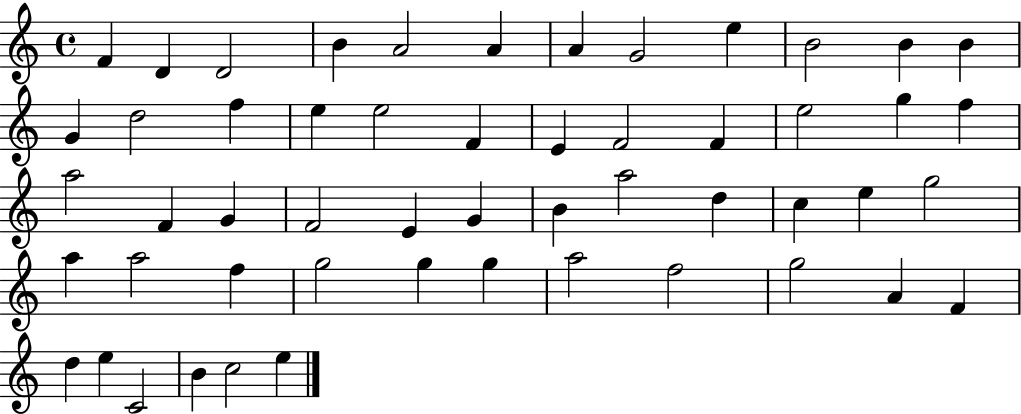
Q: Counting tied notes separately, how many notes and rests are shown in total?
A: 53